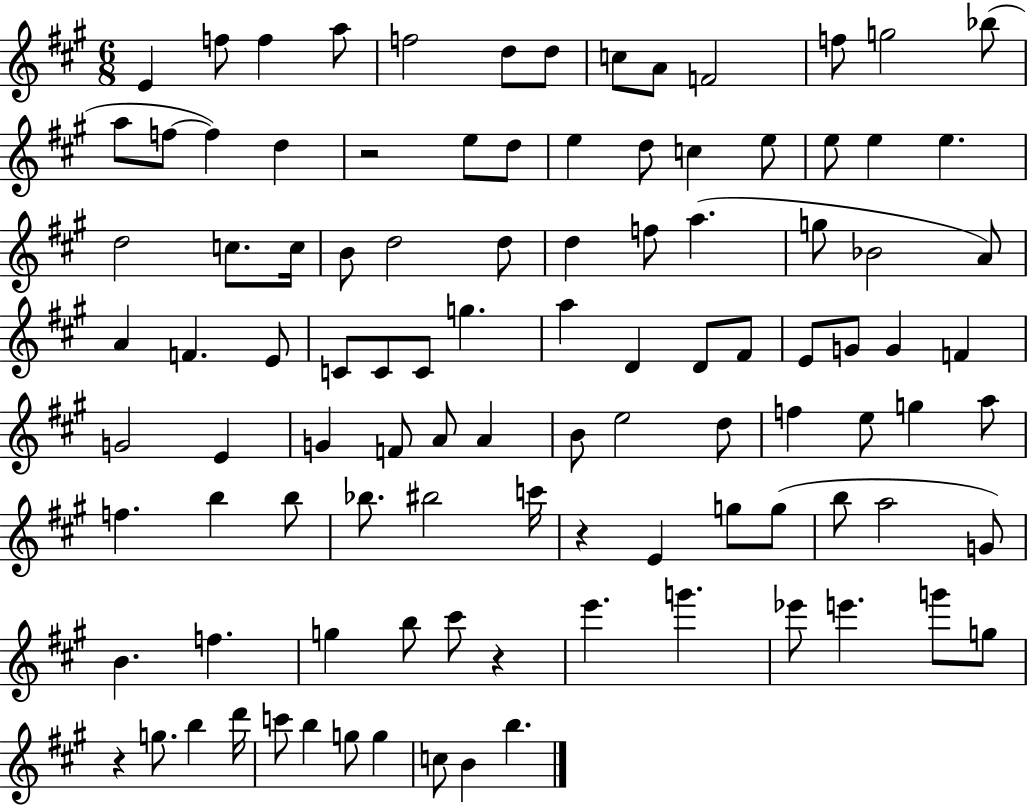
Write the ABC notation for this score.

X:1
T:
M:6/8
L:1/8
K:A
E2 =f =f2 a | =f4 d d | =c A =F4 | =f =g4 (_b |
a =f- =f2) d2 | z4 e d | e2 d =c2 e | e e2 e3 |
d4 =c3/2 =c/2 | B d4 d | d2 =f (a3 | =g _B4 A) |
A2 =F3 E | =C =C =C =g3 | a2 D2 D F | E =G =G2 =F2 |
=G4 E2 | =G2 =F A A2 | B e4 d | =f2 e =g2 a |
=f3 b2 b | _b3/2 ^b4 =c'/2 | z2 E2 =g (=g | b a4 =G) |
B3 =f3 | =g2 b c' z2 | e'3 =g'3 | _e' =e'3 =g' =g |
z2 =g3/2 b2 d'/2 | =c' b2 =g =g2 | =c B2 b3 |]